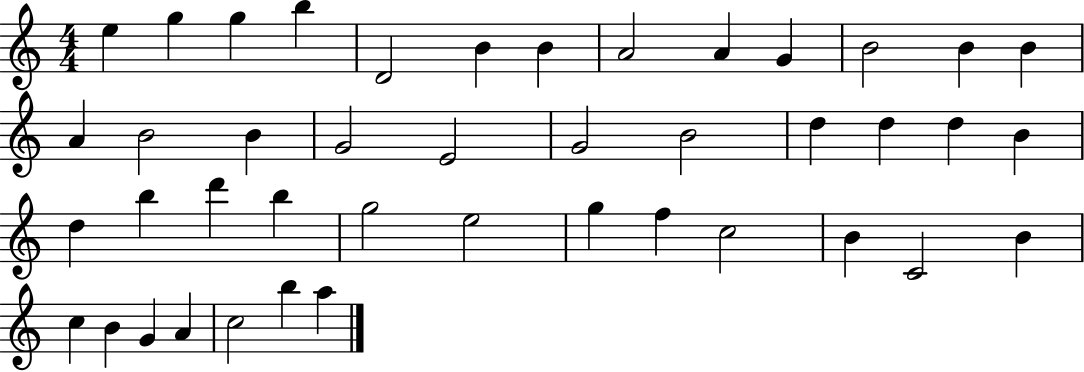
E5/q G5/q G5/q B5/q D4/h B4/q B4/q A4/h A4/q G4/q B4/h B4/q B4/q A4/q B4/h B4/q G4/h E4/h G4/h B4/h D5/q D5/q D5/q B4/q D5/q B5/q D6/q B5/q G5/h E5/h G5/q F5/q C5/h B4/q C4/h B4/q C5/q B4/q G4/q A4/q C5/h B5/q A5/q